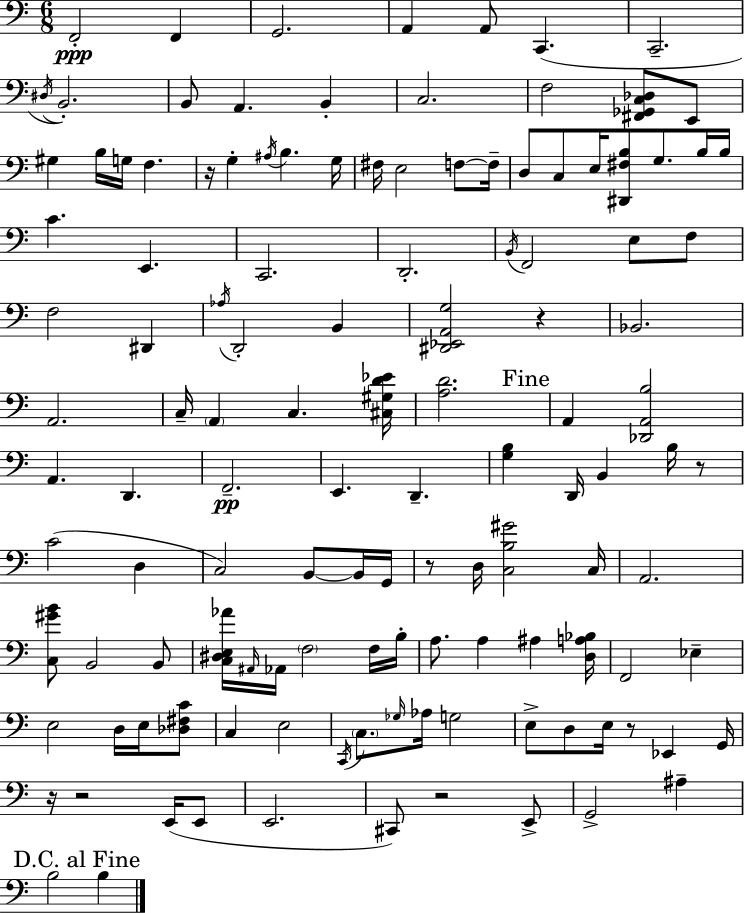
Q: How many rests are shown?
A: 8